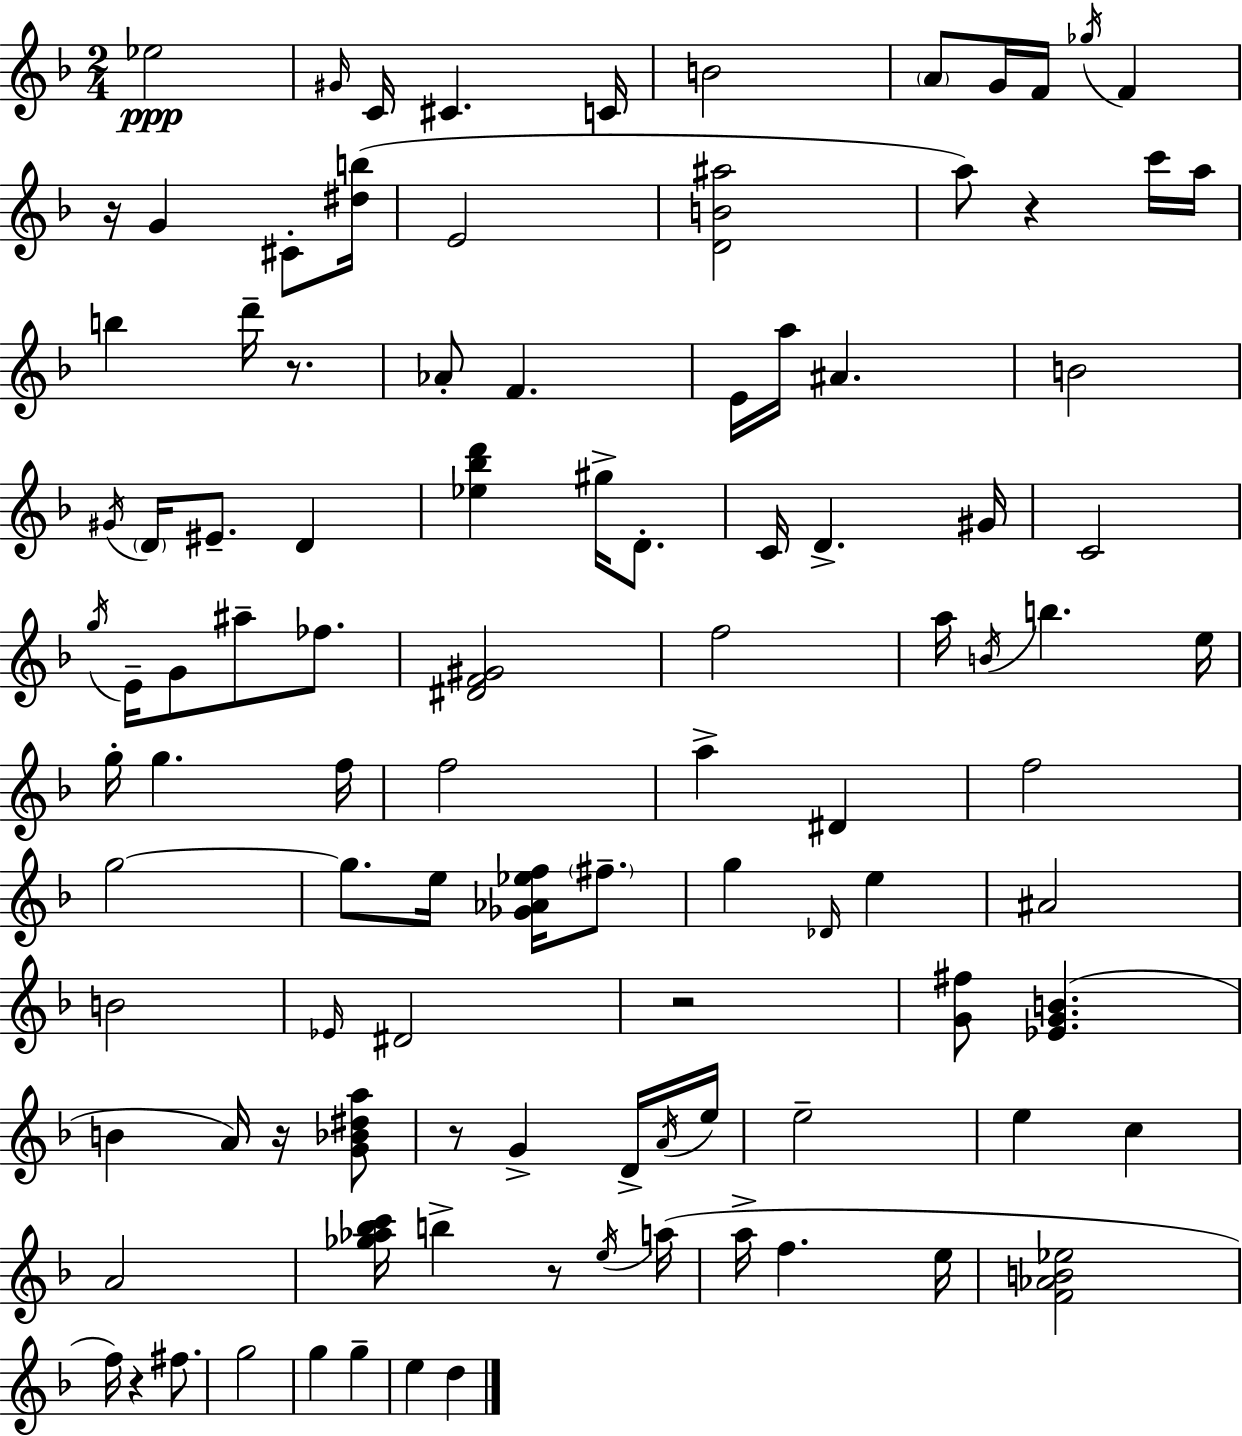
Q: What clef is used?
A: treble